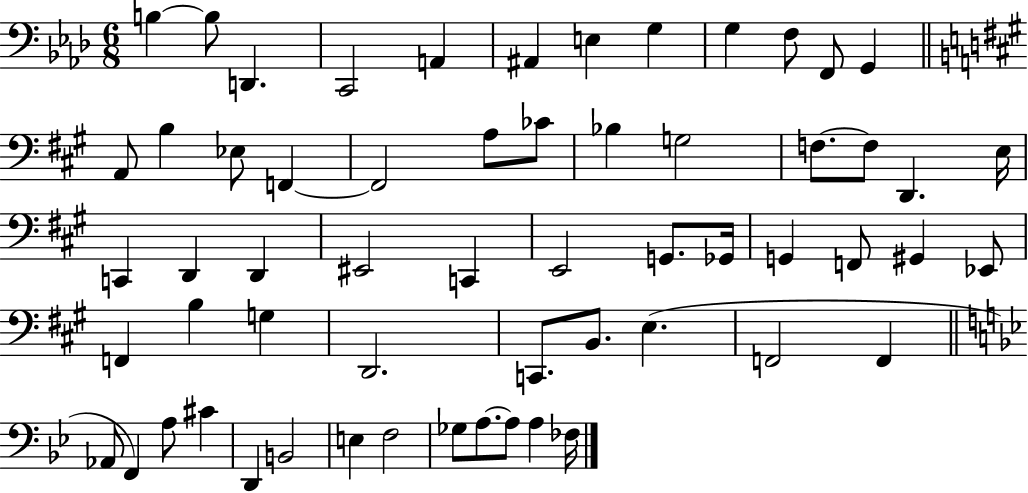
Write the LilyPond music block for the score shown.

{
  \clef bass
  \numericTimeSignature
  \time 6/8
  \key aes \major
  b4~ b8 d,4. | c,2 a,4 | ais,4 e4 g4 | g4 f8 f,8 g,4 | \break \bar "||" \break \key a \major a,8 b4 ees8 f,4~ | f,2 a8 ces'8 | bes4 g2 | f8.~ f8 d,4. e16 | \break c,4 d,4 d,4 | eis,2 c,4 | e,2 g,8. ges,16 | g,4 f,8 gis,4 ees,8 | \break f,4 b4 g4 | d,2. | c,8. b,8. e4.( | f,2 f,4 | \break \bar "||" \break \key bes \major aes,8 f,4) a8 cis'4 | d,4 b,2 | e4 f2 | ges8 a8.~ a8 a4 fes16 | \break \bar "|."
}